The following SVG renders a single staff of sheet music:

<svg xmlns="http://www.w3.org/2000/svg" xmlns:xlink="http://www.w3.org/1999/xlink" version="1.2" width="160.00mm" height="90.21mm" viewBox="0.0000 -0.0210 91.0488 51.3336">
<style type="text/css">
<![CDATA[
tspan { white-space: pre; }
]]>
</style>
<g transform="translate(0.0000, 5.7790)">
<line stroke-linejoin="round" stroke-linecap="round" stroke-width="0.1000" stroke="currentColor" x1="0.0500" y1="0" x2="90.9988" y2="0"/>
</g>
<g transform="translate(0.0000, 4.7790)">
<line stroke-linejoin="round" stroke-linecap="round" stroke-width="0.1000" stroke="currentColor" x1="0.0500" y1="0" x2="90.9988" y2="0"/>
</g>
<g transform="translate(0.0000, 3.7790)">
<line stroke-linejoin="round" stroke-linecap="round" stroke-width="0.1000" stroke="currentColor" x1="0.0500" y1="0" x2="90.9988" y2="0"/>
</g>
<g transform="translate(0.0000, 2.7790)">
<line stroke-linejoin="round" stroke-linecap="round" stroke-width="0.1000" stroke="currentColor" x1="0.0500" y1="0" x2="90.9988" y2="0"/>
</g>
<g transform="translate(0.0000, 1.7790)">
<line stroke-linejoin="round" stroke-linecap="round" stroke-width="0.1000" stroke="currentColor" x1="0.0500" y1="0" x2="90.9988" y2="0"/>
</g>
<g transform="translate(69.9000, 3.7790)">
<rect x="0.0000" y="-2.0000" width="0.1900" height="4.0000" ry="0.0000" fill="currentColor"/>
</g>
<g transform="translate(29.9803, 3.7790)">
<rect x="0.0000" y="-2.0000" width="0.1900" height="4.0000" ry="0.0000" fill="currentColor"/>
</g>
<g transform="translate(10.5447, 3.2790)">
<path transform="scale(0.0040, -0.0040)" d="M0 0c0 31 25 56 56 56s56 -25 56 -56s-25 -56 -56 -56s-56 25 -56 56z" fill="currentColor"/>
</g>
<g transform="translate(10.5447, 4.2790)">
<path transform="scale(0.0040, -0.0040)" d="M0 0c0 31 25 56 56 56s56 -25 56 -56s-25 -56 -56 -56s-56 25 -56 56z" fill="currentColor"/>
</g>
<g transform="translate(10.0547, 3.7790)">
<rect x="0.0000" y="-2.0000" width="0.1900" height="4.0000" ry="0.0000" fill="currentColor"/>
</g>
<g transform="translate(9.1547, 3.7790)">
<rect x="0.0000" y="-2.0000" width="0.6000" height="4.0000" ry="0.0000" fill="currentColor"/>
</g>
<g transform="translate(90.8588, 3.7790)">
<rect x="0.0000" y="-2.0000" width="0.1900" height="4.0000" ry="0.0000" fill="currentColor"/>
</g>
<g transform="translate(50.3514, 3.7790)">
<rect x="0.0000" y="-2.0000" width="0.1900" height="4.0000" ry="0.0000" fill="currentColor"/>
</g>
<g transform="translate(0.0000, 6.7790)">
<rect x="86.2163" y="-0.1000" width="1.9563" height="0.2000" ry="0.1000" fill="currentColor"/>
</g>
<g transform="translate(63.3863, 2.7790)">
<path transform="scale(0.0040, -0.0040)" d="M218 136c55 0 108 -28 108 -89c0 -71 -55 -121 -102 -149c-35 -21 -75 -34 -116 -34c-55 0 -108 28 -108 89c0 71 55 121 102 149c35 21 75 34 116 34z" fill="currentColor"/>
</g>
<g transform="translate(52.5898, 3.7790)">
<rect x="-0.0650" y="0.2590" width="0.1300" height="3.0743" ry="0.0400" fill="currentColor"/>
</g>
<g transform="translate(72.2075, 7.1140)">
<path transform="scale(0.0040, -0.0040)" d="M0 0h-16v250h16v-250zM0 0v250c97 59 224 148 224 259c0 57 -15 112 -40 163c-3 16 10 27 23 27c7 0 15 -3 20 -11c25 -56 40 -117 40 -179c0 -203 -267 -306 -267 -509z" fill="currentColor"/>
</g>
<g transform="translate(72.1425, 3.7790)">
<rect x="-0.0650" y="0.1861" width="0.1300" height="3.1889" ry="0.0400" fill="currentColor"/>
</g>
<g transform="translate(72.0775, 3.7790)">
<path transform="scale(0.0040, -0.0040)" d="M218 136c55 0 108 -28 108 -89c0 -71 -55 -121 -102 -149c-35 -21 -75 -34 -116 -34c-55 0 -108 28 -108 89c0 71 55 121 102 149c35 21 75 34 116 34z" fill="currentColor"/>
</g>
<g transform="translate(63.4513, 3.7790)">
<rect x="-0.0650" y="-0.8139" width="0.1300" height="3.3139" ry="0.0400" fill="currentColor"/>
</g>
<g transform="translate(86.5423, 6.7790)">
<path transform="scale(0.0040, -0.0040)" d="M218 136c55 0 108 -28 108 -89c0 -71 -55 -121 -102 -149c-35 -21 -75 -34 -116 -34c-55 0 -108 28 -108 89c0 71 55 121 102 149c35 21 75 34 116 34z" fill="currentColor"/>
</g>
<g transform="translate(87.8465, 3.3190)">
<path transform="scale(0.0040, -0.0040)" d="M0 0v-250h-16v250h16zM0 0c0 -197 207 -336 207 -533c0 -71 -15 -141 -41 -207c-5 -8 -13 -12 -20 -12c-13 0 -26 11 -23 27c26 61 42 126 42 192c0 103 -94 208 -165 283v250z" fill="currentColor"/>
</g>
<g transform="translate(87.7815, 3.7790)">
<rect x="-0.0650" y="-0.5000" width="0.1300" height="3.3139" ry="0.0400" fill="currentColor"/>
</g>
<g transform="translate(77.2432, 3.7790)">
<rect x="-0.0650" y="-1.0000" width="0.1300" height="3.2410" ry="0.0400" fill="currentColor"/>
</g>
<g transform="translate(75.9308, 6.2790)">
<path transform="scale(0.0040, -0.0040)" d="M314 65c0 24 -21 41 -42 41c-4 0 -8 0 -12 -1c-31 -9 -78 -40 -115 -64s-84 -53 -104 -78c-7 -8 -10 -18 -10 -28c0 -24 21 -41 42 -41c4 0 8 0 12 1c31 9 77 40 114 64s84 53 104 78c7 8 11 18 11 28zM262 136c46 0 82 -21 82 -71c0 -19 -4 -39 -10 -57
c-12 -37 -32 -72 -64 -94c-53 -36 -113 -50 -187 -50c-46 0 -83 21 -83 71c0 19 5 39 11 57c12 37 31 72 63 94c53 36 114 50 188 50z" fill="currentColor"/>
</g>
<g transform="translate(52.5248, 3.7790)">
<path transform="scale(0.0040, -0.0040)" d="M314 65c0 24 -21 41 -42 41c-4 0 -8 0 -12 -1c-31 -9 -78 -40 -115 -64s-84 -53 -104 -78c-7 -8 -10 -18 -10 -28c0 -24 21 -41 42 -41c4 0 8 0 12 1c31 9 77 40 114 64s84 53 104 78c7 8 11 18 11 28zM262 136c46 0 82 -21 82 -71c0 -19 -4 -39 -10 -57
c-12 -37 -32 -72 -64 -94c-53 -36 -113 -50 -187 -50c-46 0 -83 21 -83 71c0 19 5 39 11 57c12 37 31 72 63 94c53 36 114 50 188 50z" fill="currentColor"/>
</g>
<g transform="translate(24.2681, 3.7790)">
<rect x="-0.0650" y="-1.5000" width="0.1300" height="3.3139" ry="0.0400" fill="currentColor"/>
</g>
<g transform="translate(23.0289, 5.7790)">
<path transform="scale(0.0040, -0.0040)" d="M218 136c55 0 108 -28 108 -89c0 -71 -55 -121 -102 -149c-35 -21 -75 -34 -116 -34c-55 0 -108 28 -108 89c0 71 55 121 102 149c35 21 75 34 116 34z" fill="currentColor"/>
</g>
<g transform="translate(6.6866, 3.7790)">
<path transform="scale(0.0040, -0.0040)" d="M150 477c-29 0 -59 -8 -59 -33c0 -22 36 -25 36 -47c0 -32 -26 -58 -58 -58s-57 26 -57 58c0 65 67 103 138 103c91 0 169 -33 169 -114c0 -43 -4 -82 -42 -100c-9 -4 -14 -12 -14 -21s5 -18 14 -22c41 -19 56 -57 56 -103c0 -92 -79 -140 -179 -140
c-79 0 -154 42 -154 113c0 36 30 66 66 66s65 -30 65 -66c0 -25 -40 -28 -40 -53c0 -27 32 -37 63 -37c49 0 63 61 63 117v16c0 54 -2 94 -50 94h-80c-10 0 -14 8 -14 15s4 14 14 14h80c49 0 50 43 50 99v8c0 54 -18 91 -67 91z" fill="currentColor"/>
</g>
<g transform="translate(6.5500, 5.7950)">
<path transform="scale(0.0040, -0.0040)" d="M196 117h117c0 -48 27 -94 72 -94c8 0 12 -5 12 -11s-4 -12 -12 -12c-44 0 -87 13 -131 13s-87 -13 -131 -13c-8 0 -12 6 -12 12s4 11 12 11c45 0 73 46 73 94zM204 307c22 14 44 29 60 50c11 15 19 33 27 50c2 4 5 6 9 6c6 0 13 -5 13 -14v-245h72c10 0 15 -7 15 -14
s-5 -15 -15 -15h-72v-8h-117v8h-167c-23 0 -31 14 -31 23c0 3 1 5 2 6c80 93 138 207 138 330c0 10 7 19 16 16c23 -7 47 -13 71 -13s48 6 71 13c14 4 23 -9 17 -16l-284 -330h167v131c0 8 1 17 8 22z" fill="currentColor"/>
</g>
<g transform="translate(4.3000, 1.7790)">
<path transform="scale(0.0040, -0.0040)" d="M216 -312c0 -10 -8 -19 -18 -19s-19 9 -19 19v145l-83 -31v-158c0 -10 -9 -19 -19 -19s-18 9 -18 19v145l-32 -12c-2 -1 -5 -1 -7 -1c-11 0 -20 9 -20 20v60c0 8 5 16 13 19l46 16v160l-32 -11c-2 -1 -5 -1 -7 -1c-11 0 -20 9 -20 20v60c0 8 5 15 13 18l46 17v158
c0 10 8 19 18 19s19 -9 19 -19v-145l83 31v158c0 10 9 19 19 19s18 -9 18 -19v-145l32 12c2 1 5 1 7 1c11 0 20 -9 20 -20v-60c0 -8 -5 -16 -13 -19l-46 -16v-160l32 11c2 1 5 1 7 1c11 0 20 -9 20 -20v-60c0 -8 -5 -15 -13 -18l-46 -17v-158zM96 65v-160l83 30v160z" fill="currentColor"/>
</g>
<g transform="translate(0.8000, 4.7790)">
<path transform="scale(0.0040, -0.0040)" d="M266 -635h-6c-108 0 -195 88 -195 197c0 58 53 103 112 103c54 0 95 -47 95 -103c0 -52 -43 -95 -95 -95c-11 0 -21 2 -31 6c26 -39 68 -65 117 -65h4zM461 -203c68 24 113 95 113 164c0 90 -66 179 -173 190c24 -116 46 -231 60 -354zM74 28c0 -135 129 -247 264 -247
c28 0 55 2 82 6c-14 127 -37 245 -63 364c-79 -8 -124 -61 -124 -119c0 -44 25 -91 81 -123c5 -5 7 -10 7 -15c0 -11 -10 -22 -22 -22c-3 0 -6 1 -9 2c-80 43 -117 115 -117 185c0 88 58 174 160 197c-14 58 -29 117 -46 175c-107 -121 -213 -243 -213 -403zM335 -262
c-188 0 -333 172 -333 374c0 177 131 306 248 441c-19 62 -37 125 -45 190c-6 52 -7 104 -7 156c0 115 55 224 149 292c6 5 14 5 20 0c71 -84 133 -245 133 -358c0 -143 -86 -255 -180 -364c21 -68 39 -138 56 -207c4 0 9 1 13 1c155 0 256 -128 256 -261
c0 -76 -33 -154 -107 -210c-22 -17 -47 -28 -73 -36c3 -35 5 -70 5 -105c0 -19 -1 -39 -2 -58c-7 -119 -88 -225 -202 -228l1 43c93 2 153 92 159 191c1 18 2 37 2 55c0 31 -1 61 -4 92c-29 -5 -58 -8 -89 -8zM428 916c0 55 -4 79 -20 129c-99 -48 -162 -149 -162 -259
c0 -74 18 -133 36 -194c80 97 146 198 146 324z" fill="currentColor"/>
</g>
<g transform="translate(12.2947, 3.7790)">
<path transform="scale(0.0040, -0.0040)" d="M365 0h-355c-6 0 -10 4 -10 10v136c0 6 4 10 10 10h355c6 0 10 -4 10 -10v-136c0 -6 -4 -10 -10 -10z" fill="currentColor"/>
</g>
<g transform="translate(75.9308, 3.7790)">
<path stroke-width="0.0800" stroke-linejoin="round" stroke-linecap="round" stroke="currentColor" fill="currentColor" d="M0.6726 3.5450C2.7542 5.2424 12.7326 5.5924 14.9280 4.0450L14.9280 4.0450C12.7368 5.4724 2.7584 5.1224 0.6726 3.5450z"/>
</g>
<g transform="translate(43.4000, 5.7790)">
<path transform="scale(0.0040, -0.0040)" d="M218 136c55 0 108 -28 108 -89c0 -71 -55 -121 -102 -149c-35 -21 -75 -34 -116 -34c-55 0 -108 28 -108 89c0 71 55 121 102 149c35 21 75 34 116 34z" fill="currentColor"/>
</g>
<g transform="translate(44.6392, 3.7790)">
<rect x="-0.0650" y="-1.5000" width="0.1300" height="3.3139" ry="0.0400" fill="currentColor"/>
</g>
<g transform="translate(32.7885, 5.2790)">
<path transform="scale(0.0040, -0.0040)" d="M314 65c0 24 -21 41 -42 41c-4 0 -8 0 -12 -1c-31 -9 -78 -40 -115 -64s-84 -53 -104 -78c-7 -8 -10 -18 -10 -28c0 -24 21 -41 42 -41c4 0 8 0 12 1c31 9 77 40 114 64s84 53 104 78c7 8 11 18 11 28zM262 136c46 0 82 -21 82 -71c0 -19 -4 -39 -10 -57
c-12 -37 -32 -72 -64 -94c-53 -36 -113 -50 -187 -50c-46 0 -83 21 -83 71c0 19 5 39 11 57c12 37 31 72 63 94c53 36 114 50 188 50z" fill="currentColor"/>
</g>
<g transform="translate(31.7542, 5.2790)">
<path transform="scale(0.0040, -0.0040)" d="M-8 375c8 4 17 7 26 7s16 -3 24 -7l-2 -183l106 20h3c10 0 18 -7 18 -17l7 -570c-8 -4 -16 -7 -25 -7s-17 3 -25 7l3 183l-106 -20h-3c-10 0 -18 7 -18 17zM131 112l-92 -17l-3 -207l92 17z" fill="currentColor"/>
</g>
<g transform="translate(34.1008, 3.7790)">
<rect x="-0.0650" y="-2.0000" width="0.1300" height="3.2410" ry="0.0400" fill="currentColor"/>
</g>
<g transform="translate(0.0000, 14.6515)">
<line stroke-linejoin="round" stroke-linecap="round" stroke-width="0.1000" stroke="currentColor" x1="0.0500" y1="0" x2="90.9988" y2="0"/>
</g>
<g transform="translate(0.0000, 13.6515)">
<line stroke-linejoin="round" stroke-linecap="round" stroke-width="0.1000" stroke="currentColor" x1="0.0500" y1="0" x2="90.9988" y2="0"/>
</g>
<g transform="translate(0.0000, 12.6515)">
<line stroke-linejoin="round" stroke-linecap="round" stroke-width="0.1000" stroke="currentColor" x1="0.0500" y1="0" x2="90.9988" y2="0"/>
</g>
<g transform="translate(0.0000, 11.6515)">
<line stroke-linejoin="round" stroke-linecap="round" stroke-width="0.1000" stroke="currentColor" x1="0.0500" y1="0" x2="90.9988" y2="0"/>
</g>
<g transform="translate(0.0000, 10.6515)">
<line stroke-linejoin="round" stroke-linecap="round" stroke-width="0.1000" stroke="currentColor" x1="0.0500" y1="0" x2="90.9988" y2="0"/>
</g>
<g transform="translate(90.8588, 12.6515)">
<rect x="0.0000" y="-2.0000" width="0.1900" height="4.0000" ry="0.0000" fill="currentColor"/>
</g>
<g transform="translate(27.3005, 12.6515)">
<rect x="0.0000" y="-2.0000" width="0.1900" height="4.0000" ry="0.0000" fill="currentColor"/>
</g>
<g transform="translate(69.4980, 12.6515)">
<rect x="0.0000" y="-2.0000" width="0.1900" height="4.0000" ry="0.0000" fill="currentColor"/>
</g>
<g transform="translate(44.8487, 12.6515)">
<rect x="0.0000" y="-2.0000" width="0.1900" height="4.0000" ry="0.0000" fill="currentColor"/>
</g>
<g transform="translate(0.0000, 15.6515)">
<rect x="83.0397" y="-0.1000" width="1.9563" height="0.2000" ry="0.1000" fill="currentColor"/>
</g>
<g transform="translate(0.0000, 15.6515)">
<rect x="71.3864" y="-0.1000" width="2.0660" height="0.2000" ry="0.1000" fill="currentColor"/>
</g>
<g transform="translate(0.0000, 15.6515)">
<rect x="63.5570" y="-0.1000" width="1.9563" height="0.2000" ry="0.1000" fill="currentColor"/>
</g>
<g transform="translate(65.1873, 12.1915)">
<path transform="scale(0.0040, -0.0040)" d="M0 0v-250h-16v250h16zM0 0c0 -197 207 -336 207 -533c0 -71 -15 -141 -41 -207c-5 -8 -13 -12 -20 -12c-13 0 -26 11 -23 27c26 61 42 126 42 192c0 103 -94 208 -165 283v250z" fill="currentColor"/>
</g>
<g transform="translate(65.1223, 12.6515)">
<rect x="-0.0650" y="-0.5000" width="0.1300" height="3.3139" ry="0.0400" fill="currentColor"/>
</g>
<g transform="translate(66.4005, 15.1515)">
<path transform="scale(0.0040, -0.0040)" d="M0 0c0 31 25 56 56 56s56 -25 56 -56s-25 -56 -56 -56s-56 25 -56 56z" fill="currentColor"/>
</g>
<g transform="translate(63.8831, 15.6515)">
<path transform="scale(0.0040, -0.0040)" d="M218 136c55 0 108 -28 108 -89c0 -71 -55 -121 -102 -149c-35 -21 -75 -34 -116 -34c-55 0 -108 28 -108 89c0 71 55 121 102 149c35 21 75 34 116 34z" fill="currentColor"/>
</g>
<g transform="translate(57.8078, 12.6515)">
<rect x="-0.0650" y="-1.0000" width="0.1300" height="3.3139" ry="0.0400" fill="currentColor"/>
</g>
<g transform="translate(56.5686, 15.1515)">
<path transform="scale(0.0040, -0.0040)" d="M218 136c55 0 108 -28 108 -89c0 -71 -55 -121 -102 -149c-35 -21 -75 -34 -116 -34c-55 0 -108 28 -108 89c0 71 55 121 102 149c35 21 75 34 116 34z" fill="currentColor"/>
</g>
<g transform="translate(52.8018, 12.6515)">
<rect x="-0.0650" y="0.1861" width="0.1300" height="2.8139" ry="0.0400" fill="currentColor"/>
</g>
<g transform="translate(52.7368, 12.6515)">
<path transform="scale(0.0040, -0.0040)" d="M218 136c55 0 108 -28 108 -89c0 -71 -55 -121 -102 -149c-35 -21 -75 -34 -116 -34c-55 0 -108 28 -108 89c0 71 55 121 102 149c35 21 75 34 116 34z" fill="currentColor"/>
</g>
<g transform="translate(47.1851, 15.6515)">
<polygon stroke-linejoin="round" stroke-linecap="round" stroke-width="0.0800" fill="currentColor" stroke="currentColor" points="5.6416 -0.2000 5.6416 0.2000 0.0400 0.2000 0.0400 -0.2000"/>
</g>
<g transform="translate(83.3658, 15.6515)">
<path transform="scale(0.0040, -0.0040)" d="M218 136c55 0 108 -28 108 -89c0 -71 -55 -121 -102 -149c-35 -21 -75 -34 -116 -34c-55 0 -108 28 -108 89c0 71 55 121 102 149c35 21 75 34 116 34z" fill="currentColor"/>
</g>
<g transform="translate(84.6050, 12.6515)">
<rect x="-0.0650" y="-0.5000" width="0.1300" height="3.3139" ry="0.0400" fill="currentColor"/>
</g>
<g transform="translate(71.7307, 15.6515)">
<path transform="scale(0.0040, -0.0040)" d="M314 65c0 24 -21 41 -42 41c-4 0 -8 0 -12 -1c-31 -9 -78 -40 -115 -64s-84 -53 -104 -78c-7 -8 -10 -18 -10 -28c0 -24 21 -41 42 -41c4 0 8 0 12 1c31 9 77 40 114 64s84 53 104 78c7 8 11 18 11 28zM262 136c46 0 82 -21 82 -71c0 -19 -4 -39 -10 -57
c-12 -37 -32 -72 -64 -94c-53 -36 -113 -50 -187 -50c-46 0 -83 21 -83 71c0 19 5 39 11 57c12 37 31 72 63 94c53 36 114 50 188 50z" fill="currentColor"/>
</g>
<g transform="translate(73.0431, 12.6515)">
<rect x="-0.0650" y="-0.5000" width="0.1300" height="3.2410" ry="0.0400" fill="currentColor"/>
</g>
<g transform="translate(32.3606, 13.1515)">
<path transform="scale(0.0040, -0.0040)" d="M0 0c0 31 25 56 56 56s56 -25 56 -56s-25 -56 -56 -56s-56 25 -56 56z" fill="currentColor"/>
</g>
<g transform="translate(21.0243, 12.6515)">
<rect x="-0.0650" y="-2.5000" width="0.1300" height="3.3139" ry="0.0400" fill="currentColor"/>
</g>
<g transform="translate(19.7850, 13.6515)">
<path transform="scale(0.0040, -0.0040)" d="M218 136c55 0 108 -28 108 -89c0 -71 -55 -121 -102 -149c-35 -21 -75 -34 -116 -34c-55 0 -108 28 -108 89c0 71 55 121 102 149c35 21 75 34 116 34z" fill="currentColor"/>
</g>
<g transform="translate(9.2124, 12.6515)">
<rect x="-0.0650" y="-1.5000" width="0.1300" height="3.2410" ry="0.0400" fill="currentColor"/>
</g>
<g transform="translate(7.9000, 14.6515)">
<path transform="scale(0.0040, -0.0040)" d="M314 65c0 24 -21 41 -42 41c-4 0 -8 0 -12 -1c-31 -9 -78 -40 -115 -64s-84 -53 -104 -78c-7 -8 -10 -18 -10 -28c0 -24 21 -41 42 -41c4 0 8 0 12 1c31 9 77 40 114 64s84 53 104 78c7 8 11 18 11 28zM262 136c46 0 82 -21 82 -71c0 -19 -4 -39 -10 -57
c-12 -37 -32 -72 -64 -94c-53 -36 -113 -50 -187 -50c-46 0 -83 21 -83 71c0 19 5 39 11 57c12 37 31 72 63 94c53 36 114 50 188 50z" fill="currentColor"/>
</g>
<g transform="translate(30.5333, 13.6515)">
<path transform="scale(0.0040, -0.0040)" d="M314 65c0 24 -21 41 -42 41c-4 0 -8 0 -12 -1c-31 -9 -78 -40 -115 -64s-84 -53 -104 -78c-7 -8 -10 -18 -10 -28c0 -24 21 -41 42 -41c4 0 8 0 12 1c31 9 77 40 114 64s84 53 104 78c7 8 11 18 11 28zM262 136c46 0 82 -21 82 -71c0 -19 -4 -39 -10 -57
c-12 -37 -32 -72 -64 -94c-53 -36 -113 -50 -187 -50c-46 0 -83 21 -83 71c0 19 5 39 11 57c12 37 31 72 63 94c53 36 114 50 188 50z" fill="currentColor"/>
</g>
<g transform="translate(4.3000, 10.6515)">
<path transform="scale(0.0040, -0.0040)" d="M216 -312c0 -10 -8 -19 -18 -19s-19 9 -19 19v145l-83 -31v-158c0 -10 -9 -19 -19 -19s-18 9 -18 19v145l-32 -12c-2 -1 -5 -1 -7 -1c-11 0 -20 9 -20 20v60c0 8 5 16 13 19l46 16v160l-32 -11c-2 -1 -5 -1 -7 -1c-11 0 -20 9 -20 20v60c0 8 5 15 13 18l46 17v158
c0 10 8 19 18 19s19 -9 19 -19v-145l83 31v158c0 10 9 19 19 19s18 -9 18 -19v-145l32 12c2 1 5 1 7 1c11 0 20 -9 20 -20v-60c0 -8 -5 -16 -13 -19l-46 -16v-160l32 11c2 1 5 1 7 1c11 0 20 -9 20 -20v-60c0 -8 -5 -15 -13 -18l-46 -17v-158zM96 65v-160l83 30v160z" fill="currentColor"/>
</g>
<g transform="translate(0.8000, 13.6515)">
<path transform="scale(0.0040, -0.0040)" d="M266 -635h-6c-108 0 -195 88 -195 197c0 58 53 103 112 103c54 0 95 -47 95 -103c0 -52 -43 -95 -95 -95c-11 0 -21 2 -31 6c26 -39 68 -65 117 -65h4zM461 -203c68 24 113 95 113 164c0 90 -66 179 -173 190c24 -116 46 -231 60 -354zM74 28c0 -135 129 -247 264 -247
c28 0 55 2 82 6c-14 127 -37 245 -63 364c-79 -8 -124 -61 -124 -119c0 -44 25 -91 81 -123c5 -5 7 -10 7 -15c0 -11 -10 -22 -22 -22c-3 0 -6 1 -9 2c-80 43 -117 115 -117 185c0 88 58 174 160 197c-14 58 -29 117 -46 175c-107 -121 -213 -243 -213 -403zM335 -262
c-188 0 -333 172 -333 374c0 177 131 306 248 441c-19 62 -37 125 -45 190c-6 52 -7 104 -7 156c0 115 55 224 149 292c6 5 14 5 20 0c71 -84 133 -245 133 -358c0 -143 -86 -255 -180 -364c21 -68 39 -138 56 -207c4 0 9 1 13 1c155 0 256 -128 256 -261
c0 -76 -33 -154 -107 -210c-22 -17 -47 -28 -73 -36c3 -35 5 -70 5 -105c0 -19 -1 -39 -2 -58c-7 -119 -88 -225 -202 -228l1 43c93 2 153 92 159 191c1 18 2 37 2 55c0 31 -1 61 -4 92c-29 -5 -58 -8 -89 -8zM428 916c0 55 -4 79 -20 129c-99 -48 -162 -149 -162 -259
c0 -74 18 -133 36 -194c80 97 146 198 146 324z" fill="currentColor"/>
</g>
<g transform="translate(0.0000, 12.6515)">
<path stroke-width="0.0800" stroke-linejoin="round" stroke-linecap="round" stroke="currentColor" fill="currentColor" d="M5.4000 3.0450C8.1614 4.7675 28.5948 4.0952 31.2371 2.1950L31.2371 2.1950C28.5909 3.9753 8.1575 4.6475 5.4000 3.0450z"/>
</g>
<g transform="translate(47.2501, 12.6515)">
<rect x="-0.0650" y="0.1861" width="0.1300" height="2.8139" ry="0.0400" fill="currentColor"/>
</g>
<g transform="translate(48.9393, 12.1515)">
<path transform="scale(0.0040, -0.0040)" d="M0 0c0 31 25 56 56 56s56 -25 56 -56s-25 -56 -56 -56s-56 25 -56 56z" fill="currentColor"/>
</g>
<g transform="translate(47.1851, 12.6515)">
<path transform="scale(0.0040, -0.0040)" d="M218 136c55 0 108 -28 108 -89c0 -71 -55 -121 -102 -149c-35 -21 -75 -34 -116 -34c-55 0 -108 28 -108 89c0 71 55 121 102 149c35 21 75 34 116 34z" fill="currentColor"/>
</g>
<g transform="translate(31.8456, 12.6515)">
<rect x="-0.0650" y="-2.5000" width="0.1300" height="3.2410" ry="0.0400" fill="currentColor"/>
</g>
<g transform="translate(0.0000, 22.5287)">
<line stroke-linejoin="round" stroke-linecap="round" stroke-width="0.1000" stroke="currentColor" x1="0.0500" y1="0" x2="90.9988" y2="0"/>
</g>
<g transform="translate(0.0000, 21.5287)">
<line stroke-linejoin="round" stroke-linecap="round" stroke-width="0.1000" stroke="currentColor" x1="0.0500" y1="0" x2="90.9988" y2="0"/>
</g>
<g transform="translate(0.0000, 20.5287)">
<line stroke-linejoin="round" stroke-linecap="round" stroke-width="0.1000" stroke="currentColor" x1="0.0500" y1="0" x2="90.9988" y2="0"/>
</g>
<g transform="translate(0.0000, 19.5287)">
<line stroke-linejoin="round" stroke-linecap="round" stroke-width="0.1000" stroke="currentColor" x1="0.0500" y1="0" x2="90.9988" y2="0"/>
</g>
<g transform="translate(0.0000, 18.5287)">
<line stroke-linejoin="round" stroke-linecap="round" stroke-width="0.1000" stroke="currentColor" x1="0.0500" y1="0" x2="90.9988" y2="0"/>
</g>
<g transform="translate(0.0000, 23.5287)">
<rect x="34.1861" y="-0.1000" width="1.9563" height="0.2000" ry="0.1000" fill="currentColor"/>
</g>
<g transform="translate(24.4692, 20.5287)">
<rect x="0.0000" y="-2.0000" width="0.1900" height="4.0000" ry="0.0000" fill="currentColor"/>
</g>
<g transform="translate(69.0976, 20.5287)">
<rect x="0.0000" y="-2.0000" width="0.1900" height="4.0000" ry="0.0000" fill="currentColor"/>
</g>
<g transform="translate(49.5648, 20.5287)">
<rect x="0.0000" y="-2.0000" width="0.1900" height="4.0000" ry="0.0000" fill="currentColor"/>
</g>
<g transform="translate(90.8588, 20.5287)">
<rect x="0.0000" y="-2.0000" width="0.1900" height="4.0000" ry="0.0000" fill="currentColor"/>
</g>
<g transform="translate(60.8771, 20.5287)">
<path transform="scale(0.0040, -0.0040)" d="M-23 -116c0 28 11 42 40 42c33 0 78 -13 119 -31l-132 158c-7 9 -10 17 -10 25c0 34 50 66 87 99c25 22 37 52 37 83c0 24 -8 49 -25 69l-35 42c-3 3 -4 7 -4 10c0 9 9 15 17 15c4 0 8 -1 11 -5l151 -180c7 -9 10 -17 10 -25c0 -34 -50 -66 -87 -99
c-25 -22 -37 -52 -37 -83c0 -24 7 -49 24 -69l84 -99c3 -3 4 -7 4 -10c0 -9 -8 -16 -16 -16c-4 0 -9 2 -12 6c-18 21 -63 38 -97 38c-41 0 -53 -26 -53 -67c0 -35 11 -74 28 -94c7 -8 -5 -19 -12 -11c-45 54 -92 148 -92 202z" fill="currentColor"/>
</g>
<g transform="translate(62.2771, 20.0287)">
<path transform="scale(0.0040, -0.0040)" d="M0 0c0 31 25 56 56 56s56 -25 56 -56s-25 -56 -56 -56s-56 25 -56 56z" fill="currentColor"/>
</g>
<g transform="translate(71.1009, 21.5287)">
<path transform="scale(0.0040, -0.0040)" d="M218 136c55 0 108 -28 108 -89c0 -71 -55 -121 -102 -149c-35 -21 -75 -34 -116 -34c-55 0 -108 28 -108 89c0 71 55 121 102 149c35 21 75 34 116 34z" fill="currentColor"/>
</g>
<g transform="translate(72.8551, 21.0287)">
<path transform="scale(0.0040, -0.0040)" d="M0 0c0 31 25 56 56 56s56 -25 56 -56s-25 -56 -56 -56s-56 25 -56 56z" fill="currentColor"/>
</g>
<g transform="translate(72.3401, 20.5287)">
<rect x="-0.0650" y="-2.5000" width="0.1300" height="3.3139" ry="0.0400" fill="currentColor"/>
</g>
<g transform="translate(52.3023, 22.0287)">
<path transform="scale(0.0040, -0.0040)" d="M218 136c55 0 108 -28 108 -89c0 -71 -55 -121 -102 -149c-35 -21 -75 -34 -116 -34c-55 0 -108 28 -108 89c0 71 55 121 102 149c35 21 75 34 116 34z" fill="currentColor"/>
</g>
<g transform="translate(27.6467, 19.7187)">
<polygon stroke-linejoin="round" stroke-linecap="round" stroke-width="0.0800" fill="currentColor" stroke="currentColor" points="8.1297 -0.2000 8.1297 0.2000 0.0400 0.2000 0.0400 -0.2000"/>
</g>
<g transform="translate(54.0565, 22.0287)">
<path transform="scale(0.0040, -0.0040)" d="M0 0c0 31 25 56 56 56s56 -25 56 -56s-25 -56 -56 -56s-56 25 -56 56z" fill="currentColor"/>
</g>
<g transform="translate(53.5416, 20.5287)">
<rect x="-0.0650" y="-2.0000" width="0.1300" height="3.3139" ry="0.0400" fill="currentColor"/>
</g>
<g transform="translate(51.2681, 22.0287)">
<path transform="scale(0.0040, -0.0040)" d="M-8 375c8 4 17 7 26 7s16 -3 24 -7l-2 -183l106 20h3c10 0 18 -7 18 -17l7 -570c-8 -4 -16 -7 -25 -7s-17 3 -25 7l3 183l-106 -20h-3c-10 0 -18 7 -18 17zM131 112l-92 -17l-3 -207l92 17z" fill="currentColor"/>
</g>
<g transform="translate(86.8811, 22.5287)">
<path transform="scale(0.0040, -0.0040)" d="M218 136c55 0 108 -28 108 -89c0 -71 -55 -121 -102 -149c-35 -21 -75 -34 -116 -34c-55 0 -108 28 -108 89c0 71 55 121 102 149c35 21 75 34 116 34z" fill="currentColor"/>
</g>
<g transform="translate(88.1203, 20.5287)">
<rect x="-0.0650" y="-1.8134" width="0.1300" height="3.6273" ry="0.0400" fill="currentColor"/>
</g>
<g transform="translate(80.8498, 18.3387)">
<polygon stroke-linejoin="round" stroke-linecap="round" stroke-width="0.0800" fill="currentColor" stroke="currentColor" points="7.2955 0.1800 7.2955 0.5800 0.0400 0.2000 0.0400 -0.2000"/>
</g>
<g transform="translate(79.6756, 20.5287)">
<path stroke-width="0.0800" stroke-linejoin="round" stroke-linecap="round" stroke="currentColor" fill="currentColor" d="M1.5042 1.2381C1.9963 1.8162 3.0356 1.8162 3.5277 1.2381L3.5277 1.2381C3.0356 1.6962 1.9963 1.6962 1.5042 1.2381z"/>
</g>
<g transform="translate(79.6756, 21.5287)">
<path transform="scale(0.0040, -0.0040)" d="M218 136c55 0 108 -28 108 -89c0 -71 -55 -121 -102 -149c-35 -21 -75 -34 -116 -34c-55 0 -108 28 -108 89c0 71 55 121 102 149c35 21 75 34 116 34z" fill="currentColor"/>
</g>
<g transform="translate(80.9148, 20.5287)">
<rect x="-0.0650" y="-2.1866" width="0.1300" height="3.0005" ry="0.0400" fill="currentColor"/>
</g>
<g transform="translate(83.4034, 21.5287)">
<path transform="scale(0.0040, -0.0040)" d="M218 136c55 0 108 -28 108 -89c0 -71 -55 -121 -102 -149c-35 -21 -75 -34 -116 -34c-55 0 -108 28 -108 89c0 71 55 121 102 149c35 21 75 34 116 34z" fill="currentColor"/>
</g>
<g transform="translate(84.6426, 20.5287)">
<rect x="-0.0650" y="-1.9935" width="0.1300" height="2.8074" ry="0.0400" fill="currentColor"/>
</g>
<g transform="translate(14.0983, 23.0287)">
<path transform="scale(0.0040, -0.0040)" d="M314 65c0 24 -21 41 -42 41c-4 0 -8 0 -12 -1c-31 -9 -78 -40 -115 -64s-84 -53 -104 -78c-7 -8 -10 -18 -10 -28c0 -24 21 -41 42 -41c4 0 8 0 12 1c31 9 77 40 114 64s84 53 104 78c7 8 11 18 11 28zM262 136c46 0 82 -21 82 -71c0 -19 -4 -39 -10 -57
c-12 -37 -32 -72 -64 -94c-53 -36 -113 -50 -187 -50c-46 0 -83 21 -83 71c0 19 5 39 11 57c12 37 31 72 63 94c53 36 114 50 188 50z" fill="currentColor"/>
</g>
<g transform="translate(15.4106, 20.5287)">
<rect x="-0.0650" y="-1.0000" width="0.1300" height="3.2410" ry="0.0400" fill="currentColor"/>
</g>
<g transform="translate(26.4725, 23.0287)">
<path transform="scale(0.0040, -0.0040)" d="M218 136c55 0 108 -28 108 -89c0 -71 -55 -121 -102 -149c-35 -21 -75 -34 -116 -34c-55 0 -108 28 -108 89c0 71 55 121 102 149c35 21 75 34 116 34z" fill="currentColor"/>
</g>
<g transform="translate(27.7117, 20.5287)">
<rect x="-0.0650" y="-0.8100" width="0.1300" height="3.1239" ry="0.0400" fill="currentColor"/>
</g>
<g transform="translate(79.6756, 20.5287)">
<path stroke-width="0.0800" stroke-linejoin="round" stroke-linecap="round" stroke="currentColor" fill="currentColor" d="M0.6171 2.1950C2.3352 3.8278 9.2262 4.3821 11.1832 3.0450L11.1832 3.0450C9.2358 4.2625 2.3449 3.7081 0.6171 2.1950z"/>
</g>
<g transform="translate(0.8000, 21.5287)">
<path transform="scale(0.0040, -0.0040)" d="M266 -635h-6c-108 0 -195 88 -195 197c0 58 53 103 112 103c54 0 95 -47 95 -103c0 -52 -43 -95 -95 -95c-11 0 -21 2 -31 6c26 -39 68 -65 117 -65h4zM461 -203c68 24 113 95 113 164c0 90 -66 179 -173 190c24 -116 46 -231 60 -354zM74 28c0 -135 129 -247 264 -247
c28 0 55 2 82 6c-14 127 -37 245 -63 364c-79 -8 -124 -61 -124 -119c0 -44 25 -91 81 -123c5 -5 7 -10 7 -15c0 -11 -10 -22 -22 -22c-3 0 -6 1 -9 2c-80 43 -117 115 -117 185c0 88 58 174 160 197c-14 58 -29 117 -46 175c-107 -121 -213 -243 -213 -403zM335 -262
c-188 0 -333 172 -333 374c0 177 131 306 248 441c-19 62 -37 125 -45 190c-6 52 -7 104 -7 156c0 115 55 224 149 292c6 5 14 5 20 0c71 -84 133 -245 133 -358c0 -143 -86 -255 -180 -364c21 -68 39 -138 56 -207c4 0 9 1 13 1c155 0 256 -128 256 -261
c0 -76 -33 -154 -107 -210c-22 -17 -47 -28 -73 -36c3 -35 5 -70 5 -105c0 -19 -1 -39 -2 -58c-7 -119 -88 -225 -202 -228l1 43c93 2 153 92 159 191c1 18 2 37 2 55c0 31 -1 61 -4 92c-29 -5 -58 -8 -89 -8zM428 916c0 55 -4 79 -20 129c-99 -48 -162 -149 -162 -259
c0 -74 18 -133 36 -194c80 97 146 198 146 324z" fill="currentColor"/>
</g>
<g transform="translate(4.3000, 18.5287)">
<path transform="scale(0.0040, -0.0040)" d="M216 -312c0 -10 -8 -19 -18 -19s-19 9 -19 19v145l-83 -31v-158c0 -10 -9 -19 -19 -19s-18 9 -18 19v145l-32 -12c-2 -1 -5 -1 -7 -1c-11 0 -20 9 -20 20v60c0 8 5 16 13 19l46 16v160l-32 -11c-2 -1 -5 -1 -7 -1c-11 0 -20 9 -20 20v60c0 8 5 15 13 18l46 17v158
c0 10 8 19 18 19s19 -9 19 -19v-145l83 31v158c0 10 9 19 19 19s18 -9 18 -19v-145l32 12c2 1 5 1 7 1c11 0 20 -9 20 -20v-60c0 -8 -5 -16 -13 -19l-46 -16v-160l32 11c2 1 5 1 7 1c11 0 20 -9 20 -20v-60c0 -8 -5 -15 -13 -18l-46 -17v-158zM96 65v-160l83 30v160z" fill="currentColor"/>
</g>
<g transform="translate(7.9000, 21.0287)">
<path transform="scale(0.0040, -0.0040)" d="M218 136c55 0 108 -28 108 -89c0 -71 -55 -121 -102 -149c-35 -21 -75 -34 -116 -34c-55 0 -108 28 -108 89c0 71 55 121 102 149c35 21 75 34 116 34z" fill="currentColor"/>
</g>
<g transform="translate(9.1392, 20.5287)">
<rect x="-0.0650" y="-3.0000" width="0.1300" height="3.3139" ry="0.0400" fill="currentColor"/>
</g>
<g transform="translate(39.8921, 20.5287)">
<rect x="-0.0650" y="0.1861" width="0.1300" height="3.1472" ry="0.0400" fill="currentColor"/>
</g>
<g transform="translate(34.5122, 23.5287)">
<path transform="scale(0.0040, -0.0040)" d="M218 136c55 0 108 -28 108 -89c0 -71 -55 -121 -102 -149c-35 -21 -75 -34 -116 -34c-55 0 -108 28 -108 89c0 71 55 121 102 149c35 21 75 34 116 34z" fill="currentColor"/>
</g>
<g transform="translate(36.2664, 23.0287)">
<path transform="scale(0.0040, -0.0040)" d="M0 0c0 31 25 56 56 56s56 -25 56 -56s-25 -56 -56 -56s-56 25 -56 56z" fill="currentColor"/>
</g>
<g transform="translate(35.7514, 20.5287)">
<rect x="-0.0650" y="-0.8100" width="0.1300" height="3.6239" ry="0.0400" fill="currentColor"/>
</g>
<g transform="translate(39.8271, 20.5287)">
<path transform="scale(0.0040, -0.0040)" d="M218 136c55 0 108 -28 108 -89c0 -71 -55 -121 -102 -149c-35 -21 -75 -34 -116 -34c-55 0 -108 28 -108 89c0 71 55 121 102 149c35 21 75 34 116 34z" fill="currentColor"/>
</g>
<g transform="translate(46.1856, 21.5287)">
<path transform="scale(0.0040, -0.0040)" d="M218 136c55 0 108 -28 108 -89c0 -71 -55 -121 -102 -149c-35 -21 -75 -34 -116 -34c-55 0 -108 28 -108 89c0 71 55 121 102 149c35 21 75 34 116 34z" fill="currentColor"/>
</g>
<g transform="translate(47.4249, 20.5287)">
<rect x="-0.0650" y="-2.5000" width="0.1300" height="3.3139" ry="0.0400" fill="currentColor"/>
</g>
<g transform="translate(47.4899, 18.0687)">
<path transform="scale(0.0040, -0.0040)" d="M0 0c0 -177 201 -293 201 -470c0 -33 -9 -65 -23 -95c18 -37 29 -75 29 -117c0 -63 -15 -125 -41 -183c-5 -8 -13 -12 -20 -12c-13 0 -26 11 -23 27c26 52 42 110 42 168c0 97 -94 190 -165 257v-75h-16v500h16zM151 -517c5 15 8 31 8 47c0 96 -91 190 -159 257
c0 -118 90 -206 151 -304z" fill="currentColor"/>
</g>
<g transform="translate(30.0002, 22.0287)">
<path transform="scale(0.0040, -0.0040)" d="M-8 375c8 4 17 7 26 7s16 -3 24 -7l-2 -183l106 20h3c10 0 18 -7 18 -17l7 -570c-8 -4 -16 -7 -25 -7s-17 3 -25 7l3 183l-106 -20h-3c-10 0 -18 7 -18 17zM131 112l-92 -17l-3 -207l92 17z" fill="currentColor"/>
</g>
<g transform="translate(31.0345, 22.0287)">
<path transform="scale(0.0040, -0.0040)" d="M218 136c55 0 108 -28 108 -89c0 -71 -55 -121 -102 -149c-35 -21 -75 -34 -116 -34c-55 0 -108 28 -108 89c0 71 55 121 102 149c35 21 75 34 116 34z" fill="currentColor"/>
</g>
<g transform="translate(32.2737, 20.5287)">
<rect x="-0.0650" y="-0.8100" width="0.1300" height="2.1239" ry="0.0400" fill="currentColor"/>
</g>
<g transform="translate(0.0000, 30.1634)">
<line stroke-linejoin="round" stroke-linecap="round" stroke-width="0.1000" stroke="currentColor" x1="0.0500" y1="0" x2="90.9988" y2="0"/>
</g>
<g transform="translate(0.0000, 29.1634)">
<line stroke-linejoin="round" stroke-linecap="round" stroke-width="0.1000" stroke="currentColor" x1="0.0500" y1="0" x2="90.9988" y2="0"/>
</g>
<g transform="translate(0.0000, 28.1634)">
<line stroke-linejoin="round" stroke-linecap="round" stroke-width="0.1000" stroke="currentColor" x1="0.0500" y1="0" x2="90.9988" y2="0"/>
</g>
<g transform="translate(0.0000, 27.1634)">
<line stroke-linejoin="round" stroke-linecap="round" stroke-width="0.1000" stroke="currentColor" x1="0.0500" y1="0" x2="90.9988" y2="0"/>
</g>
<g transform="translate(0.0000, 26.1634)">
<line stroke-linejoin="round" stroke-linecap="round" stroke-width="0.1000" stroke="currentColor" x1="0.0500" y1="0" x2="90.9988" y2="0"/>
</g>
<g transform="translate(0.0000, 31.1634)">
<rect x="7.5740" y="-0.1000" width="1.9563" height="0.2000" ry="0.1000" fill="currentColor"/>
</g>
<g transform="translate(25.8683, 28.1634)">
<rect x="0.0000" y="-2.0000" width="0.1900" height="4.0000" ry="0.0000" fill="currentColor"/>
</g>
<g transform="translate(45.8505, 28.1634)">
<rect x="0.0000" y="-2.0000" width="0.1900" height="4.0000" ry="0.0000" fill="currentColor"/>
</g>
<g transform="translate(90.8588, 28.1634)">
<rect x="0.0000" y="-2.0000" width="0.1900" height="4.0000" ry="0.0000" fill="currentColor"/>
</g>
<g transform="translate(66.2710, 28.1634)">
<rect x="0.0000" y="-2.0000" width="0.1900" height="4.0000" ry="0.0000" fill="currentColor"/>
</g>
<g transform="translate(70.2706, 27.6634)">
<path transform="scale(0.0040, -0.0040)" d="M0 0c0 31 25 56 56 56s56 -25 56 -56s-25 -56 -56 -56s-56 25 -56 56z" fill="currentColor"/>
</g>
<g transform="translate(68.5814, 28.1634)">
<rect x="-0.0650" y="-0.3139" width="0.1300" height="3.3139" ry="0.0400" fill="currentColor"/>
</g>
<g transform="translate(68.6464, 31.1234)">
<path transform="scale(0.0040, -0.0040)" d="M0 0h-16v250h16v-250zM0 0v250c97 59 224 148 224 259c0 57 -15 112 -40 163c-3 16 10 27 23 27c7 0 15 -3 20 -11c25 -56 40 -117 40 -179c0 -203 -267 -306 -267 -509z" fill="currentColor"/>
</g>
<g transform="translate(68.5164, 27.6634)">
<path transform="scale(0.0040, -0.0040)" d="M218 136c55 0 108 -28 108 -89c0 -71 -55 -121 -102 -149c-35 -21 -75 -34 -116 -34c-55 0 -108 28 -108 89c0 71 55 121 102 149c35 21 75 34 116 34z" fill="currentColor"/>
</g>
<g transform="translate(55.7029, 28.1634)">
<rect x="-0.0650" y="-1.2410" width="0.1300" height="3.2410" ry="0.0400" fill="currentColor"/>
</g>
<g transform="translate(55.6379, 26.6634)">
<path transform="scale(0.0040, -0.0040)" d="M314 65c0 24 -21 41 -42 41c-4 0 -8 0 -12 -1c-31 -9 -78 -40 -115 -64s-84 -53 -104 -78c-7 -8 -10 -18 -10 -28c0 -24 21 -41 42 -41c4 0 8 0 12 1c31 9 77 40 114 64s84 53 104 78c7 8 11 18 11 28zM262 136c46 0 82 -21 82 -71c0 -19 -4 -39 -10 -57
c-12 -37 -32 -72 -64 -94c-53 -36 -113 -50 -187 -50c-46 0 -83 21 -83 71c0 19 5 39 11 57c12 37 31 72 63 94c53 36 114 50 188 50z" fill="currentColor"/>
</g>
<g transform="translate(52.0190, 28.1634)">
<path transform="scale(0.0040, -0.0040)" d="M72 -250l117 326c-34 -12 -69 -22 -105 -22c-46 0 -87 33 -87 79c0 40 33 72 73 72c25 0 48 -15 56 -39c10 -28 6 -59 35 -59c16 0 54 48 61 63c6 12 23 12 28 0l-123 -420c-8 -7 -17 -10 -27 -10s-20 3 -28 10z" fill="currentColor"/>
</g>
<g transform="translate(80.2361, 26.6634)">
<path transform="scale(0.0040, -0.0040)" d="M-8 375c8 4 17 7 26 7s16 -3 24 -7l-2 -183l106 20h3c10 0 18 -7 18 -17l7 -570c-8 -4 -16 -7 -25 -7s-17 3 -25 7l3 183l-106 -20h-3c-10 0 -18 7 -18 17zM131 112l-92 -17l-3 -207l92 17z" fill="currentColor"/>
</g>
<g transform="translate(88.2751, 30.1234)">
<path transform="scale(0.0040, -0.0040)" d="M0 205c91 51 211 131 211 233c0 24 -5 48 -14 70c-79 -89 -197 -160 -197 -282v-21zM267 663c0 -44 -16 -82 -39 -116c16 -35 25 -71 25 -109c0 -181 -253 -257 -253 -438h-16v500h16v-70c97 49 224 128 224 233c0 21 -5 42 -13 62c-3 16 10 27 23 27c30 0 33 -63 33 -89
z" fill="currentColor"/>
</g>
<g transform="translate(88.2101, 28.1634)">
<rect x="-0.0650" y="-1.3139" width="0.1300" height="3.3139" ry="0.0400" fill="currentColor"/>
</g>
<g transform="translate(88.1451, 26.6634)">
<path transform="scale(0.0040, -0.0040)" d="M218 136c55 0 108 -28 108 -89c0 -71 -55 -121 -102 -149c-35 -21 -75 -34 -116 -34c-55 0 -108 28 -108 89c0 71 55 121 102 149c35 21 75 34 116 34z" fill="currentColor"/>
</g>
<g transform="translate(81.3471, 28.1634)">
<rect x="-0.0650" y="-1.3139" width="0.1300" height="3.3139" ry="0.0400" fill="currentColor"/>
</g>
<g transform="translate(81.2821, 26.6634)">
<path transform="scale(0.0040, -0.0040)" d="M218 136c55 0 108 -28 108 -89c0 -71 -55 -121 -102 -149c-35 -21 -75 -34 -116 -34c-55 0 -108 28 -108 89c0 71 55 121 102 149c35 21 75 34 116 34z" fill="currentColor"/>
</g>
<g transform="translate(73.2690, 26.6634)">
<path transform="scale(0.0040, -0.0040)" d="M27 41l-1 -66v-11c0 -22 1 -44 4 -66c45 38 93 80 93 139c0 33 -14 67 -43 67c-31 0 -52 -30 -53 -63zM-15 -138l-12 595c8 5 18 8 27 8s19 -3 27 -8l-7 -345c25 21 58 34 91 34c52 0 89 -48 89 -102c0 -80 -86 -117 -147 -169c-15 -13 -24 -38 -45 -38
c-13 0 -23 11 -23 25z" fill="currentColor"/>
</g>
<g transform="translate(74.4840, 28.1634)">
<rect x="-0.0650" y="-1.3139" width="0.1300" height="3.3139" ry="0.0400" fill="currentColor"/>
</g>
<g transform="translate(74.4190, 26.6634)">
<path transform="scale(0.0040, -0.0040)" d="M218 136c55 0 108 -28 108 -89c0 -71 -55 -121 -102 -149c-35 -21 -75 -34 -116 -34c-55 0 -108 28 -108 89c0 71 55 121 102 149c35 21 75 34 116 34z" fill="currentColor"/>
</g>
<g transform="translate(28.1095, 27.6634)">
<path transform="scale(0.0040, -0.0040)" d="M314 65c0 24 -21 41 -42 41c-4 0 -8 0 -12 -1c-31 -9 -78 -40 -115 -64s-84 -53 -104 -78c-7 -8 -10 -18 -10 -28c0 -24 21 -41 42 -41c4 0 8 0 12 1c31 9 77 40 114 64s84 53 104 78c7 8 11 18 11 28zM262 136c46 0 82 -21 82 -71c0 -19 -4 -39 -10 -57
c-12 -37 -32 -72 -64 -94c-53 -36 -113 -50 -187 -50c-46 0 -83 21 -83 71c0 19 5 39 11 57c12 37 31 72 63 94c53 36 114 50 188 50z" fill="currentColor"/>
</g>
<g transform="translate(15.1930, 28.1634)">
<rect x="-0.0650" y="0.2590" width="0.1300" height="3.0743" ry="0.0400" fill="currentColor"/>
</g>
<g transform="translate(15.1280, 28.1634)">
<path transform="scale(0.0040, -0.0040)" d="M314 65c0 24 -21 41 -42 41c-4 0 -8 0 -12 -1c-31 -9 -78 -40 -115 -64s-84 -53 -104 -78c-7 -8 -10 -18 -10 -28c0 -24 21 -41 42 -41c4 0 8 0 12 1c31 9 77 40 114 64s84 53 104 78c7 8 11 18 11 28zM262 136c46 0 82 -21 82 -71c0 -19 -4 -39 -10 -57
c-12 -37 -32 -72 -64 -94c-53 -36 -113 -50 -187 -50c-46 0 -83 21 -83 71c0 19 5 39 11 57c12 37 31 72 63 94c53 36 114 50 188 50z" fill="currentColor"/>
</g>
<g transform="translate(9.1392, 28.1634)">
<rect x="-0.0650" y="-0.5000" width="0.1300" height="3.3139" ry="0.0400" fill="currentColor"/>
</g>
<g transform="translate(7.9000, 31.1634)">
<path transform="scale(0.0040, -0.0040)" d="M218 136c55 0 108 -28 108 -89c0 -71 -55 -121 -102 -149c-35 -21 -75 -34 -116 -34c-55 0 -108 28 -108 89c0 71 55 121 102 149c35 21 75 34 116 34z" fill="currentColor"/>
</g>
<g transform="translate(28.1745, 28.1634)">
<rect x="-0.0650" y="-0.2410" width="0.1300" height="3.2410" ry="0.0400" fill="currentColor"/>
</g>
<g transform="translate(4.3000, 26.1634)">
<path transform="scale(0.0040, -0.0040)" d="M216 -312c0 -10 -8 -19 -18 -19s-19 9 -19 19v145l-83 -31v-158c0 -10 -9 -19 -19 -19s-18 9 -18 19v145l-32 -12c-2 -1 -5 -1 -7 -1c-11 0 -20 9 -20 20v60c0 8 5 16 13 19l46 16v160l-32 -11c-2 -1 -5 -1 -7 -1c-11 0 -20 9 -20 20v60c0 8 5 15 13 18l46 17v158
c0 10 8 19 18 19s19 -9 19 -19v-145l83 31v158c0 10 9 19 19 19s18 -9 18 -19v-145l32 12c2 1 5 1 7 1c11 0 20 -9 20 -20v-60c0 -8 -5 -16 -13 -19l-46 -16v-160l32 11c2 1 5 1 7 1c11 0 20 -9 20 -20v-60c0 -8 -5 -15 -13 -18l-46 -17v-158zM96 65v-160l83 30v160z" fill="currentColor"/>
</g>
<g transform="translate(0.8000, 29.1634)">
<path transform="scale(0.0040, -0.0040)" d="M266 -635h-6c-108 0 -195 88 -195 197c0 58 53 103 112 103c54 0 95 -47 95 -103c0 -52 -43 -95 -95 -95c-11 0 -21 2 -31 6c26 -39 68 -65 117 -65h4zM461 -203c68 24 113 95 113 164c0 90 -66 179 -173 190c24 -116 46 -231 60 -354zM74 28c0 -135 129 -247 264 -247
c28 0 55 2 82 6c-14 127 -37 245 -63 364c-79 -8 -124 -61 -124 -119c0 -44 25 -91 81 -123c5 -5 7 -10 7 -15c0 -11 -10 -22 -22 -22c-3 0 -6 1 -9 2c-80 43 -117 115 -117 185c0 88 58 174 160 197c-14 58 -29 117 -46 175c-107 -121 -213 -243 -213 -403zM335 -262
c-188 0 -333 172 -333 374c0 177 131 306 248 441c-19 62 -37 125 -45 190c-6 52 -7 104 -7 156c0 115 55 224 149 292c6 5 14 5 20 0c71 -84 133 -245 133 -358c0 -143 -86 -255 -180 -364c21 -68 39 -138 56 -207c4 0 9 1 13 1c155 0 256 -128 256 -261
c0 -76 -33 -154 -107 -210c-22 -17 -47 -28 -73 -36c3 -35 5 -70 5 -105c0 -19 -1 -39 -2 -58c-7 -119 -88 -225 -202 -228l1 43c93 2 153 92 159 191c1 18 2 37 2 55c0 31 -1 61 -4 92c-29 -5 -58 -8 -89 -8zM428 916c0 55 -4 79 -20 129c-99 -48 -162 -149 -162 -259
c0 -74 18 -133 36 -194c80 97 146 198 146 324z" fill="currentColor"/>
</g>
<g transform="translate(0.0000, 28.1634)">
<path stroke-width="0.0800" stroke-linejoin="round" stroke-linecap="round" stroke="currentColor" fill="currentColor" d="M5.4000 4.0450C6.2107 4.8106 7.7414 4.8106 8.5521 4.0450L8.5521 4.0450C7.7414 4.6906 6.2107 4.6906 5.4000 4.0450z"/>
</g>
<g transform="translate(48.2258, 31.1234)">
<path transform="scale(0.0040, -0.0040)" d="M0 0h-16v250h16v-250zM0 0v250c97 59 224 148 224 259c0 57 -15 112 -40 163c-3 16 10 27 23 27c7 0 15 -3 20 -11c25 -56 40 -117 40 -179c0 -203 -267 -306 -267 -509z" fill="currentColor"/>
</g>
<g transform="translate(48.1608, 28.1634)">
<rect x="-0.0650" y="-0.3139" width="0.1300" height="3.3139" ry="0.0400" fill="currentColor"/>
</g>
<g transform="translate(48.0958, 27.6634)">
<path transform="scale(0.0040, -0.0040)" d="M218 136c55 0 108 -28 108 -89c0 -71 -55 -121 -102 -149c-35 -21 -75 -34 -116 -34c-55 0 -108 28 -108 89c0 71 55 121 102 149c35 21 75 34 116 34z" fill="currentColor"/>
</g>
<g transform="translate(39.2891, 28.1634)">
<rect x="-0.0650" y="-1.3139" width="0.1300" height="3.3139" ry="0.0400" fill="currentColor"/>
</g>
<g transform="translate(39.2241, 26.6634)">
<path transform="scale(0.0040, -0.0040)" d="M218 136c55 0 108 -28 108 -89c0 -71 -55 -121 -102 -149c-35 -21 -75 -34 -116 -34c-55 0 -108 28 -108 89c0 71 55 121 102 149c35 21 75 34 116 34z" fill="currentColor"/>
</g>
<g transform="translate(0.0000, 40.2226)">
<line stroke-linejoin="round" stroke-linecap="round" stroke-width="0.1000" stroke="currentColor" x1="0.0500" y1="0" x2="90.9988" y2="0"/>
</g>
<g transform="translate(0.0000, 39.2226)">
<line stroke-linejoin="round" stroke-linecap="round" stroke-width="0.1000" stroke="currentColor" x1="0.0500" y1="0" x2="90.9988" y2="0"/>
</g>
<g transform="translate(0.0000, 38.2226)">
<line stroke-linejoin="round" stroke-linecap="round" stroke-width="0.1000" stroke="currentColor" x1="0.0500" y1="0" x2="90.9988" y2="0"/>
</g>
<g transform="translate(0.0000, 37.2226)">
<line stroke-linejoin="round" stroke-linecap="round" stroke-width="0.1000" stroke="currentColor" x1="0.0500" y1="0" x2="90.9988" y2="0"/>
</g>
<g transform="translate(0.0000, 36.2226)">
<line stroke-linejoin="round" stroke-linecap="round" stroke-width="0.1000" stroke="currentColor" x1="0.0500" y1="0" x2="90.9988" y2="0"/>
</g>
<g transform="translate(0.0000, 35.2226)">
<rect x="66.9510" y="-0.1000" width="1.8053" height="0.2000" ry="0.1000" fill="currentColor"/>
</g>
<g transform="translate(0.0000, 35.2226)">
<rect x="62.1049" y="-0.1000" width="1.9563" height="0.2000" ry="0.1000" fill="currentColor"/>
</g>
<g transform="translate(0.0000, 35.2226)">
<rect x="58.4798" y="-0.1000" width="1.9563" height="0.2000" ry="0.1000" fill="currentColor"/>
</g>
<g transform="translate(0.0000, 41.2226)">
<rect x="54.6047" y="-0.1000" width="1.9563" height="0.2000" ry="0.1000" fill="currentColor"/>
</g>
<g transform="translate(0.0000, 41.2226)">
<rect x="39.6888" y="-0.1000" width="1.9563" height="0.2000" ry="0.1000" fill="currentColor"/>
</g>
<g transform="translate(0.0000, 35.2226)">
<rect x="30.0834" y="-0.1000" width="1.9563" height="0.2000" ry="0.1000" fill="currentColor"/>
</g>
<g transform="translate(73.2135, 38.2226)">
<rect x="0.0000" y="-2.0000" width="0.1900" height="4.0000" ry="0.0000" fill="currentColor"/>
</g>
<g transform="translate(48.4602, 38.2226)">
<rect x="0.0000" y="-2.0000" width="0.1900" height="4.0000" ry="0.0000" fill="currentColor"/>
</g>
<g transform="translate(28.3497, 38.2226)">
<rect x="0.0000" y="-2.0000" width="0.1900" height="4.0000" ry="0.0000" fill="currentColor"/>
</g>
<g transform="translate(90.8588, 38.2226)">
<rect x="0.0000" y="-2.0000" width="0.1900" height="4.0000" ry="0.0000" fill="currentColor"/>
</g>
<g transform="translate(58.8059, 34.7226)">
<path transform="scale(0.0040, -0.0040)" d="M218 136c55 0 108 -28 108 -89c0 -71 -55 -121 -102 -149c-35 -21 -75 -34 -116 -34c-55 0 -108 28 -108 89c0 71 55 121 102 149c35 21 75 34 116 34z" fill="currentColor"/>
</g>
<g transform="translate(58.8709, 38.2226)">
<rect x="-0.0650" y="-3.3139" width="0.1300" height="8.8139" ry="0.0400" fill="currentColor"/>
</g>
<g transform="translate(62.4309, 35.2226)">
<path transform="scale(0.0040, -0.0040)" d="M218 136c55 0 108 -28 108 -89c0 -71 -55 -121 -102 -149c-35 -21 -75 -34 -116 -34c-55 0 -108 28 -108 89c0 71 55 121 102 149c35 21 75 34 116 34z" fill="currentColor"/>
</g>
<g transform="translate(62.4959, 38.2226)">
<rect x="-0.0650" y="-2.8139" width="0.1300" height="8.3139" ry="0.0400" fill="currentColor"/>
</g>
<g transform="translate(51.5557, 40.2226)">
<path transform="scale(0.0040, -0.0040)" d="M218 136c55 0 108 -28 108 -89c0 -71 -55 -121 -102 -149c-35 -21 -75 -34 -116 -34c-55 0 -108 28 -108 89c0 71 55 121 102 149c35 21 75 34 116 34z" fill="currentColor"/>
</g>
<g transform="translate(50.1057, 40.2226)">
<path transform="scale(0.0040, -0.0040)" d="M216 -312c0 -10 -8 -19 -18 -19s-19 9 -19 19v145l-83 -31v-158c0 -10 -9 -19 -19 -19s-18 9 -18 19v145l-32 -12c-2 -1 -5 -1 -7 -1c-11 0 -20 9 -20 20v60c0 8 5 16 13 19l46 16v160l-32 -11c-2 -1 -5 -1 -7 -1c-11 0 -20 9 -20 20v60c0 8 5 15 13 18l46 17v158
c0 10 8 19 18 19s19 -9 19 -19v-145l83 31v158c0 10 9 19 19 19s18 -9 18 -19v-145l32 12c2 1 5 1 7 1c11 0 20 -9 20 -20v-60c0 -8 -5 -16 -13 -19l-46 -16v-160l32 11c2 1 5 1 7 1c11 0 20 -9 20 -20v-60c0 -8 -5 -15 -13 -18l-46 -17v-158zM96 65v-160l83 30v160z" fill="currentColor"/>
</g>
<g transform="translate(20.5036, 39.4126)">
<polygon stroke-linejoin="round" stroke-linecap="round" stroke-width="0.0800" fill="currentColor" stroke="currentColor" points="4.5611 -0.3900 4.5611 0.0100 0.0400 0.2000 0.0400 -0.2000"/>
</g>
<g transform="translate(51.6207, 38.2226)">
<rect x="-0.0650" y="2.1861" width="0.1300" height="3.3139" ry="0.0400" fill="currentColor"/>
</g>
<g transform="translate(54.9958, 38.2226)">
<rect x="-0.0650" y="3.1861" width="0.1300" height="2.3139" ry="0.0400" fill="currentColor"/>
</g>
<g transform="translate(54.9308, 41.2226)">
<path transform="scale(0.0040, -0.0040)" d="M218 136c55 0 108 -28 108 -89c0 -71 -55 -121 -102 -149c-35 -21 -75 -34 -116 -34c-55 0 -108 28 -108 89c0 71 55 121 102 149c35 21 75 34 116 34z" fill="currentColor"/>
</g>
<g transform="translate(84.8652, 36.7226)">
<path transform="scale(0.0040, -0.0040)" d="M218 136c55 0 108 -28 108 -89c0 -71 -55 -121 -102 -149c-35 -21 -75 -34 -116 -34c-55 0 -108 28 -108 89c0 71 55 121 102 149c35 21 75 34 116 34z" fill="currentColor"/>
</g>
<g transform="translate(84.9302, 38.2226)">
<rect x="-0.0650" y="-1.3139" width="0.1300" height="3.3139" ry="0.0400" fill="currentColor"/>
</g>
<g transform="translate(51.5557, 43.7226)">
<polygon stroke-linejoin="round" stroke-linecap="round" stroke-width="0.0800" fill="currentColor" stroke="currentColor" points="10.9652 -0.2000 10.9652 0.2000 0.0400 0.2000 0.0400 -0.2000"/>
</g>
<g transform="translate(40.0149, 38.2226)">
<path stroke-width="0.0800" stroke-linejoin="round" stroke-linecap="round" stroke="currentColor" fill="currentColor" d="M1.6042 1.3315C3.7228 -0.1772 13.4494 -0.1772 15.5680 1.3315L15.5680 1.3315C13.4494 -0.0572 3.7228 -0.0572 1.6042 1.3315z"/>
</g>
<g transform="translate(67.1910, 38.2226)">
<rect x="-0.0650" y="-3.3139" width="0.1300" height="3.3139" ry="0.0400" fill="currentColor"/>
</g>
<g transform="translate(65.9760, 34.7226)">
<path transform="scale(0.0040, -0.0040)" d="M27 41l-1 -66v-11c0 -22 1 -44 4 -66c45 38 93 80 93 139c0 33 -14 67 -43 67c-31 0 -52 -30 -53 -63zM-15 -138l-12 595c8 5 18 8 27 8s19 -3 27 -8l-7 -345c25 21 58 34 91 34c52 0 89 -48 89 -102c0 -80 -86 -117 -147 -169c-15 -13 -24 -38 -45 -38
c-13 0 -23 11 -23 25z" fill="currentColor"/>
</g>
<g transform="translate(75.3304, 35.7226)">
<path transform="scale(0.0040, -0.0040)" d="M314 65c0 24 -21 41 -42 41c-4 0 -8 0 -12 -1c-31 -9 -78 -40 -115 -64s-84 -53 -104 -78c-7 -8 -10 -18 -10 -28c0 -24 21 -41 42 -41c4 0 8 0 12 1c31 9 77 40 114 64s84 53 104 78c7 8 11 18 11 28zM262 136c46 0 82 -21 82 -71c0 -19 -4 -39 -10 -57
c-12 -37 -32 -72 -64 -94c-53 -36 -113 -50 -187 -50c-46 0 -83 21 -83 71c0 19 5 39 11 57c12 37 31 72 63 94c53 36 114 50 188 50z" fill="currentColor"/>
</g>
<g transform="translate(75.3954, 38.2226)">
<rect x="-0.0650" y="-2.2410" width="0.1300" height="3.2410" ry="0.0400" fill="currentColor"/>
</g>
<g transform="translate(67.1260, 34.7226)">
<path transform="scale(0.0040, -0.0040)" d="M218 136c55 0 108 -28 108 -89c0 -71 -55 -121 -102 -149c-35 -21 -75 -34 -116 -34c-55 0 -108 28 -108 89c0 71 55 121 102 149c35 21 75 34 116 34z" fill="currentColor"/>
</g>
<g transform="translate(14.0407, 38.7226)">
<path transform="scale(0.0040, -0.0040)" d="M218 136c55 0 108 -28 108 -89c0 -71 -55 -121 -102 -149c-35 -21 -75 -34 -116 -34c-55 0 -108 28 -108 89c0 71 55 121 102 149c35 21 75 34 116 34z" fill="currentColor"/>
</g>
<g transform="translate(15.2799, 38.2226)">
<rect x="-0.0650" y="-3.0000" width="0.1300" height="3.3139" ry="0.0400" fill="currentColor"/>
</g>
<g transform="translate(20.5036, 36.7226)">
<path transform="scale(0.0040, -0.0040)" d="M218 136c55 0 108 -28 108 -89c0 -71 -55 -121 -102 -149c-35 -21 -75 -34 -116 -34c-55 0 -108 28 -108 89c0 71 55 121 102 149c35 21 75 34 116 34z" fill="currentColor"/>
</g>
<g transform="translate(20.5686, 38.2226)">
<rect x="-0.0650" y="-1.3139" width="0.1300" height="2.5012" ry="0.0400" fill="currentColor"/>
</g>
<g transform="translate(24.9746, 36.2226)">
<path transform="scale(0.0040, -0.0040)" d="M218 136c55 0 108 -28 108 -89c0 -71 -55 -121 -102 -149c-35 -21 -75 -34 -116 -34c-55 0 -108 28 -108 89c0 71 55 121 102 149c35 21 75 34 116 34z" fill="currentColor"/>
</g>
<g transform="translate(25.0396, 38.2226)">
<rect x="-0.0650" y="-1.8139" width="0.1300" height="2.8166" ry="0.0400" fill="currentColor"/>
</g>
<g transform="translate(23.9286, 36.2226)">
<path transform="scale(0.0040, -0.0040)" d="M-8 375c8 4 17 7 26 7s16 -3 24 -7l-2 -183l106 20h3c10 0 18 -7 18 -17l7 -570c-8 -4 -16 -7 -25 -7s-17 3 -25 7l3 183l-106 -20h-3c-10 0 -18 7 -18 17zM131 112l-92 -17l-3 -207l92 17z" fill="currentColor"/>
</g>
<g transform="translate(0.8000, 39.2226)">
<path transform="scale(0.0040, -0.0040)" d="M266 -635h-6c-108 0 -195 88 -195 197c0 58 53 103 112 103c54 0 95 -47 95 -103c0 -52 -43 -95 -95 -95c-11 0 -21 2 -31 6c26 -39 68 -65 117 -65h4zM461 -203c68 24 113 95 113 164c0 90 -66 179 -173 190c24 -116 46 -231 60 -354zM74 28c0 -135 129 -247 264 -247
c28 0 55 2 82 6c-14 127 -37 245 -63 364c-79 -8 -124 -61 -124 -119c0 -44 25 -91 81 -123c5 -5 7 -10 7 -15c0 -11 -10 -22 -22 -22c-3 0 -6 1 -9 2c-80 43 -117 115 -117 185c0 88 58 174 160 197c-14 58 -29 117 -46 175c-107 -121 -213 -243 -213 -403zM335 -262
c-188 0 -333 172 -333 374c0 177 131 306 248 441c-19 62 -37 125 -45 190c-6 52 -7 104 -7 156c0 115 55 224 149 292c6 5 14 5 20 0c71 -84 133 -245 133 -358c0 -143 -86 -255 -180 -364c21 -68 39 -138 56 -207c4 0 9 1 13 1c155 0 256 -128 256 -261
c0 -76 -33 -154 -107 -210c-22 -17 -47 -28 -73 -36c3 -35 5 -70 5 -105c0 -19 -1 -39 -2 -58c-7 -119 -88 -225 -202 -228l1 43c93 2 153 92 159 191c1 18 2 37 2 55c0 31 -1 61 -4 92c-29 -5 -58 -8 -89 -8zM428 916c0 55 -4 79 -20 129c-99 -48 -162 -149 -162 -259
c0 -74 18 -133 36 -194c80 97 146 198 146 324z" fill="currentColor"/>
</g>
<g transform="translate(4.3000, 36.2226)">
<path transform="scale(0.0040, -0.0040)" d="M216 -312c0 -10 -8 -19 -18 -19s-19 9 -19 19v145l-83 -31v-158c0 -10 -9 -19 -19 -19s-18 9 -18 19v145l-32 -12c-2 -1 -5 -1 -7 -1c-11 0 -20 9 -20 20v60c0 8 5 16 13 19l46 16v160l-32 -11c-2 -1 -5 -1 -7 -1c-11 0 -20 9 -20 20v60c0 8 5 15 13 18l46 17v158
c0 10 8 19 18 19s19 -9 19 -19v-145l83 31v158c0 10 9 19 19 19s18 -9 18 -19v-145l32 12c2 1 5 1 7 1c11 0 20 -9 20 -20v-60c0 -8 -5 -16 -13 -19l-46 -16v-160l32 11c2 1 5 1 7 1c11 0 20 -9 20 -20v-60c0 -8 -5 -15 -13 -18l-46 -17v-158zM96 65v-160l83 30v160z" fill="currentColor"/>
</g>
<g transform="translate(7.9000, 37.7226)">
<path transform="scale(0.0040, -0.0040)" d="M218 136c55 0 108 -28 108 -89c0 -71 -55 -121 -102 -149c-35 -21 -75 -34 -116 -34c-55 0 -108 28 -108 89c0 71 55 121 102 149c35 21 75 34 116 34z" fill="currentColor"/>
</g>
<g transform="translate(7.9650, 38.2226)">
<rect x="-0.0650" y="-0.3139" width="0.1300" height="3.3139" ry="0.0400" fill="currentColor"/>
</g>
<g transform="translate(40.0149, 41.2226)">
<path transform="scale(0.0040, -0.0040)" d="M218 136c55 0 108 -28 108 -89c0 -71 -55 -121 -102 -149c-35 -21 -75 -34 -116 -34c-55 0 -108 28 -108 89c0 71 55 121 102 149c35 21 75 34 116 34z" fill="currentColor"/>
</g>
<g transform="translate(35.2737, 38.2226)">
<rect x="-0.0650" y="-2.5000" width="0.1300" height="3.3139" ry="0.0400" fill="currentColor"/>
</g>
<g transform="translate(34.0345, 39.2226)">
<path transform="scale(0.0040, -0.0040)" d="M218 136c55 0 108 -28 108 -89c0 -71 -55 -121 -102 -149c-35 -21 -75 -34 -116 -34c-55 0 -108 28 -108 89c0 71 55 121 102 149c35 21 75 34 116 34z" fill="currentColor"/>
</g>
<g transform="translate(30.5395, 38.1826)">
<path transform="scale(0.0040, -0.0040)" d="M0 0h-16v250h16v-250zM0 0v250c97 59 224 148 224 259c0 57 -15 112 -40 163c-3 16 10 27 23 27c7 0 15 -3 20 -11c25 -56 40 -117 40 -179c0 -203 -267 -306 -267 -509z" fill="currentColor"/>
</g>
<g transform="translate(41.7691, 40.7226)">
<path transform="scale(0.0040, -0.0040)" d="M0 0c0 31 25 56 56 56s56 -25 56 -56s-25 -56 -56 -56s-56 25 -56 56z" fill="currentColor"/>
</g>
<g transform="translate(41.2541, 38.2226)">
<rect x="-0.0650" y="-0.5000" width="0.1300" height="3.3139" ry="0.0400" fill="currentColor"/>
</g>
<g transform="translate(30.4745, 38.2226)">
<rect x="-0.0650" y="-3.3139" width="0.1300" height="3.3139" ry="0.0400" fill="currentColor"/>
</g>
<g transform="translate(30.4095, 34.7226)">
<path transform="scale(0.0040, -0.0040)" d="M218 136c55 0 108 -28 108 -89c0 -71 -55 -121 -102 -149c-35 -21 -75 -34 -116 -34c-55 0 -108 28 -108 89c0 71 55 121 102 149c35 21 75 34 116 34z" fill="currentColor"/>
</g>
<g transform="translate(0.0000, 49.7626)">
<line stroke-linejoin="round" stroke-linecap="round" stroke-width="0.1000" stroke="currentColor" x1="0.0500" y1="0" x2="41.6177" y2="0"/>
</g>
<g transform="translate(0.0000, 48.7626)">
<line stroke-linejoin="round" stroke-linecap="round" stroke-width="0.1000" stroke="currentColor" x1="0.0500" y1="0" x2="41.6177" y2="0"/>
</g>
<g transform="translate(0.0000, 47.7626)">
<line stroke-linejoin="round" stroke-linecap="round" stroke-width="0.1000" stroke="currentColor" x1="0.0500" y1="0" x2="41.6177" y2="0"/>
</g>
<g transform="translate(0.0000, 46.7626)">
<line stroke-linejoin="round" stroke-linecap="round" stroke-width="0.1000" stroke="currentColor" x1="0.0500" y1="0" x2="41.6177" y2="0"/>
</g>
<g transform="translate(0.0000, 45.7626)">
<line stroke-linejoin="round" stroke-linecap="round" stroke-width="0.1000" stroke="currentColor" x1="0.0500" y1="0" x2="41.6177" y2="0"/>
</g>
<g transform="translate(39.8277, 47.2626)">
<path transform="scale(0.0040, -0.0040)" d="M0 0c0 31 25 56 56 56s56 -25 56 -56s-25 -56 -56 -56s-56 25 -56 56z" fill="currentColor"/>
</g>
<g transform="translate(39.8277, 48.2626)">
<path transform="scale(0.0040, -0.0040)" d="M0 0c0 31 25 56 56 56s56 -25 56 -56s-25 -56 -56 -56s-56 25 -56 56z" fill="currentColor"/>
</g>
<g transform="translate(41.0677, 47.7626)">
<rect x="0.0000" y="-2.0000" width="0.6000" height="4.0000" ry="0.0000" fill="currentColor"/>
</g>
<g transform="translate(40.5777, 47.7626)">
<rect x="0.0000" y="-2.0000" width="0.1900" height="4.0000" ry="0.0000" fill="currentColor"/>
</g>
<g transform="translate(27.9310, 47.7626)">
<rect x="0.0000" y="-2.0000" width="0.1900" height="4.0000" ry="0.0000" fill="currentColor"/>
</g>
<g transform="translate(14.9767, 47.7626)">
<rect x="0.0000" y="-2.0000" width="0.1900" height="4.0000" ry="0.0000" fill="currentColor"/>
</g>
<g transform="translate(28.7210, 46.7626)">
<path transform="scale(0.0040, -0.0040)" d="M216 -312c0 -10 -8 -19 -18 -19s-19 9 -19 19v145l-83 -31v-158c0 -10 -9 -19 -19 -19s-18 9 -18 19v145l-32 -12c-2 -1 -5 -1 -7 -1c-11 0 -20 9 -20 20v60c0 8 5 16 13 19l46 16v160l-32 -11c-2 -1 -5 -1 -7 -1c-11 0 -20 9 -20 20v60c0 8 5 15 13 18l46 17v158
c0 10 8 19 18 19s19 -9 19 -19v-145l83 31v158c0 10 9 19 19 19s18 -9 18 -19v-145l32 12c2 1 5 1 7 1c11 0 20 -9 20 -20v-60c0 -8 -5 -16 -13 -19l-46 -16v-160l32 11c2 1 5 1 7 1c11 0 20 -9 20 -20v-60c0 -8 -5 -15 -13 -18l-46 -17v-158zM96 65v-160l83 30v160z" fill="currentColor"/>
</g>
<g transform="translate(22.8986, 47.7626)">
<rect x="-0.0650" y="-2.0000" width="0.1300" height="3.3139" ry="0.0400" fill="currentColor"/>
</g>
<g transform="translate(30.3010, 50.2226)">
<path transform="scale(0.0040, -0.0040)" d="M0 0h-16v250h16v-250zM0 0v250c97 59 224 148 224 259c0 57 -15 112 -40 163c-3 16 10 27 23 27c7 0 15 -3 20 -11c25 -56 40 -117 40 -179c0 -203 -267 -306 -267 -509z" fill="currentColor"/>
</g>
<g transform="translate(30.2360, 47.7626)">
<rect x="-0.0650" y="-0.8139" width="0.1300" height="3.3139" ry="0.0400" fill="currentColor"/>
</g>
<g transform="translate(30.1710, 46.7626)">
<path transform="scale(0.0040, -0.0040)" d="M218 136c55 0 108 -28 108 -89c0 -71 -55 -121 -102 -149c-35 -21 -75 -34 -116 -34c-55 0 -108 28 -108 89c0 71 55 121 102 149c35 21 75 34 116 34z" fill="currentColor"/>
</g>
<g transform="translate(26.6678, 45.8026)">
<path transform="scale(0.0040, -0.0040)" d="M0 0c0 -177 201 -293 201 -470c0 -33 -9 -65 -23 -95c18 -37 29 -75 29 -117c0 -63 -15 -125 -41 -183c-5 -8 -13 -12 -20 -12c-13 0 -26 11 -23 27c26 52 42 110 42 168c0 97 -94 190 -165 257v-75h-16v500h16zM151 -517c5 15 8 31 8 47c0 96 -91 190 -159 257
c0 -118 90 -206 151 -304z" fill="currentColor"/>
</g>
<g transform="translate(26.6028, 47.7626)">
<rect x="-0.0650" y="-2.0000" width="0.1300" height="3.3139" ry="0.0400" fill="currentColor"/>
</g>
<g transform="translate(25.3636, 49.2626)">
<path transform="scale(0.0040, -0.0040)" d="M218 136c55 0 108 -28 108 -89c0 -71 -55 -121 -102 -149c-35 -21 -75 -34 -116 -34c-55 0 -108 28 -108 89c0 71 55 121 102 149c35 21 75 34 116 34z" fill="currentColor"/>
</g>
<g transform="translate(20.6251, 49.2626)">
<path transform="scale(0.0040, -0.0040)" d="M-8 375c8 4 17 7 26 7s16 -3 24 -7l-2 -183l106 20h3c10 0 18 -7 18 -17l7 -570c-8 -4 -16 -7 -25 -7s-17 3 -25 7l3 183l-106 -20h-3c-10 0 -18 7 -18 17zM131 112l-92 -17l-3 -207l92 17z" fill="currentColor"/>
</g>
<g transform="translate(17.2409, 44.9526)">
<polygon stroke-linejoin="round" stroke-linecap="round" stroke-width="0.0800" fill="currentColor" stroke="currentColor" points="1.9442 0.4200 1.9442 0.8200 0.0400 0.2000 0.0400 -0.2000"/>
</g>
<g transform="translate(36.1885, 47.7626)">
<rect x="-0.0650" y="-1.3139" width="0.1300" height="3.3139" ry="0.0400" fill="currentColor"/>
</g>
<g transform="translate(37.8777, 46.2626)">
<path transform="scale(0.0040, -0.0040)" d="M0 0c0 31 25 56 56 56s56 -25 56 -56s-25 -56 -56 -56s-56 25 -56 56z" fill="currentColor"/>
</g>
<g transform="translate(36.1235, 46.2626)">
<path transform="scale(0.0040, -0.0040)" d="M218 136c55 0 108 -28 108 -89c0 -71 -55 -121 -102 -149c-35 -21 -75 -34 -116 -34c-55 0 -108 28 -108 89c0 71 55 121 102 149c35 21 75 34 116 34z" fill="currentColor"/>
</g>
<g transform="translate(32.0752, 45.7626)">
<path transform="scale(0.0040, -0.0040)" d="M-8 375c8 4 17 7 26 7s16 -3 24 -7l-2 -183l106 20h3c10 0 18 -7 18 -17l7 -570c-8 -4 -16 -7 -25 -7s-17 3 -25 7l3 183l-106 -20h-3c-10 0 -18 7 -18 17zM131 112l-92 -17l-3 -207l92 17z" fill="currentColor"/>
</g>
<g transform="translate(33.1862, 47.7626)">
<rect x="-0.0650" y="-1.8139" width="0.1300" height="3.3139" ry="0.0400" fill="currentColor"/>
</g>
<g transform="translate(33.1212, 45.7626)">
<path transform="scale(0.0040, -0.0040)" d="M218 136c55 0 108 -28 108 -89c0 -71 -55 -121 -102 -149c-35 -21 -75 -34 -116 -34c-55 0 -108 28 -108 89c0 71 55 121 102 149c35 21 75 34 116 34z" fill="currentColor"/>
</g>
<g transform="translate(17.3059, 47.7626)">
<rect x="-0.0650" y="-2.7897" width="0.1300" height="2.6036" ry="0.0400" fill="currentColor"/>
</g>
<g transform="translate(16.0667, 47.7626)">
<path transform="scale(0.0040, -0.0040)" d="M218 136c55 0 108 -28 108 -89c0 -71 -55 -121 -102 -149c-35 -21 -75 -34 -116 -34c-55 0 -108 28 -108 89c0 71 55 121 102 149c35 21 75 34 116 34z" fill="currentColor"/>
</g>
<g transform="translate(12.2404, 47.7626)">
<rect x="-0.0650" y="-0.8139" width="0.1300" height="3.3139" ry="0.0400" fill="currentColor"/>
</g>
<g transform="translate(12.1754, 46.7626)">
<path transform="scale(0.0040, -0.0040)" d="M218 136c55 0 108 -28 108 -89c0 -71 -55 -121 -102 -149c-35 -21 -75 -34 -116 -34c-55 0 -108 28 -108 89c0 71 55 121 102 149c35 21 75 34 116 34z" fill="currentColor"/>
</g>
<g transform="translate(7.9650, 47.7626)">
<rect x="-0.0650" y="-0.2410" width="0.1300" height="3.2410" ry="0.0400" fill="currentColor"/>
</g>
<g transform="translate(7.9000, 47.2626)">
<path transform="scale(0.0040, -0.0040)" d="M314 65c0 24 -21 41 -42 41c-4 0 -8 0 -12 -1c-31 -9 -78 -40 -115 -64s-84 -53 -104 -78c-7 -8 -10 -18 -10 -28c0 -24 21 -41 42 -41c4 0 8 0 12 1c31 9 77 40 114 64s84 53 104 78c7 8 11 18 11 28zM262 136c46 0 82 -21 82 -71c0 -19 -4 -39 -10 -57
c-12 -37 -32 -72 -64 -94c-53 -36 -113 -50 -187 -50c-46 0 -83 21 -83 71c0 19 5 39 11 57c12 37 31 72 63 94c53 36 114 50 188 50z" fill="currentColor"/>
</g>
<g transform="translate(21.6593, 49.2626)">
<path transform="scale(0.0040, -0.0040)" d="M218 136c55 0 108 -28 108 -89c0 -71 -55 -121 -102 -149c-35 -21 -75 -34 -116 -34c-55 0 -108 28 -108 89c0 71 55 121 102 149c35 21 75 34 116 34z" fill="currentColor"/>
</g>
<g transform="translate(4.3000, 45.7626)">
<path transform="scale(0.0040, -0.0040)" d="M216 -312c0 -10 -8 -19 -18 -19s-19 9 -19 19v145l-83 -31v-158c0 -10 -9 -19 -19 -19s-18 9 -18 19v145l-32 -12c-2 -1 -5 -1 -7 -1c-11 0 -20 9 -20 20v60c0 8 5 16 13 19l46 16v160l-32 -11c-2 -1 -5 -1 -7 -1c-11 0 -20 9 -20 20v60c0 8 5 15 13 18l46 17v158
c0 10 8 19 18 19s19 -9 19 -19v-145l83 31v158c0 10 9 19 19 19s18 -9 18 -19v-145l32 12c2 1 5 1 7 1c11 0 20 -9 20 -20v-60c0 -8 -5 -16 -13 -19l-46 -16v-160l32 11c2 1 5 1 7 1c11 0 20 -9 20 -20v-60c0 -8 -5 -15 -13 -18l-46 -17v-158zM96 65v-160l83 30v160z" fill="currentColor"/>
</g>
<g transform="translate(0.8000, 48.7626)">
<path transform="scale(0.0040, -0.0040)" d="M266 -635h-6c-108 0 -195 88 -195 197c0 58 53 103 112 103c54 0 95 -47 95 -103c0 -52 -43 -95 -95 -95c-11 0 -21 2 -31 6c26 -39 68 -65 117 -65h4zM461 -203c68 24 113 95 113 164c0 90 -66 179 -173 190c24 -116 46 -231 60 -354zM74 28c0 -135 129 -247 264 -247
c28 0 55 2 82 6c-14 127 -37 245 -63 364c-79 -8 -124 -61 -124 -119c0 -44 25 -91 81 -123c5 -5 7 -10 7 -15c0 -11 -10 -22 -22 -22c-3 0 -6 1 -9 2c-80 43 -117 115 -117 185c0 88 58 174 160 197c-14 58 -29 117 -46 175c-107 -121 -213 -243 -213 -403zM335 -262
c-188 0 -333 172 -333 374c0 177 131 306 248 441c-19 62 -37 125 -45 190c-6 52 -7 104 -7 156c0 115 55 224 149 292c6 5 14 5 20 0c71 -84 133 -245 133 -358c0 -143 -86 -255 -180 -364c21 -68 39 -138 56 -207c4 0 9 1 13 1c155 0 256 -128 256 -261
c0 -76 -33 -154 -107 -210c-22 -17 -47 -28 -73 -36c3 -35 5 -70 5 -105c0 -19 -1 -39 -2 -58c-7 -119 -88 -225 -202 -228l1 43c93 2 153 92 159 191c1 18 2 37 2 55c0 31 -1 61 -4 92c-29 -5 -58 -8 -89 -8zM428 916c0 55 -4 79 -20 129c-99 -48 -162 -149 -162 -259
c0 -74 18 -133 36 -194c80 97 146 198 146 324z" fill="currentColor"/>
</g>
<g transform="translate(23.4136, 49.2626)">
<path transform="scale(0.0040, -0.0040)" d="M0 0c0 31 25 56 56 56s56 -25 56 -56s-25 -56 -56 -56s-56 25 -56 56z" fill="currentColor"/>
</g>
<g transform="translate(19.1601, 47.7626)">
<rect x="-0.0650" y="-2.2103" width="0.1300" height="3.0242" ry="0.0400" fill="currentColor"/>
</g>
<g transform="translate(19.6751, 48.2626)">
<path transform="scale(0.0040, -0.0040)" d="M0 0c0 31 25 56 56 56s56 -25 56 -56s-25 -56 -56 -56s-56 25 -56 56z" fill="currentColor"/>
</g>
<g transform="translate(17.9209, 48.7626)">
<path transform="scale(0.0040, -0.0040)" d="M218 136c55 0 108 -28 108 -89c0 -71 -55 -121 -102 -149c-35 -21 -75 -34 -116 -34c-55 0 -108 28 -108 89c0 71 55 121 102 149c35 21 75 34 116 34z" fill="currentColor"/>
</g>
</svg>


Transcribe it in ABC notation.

X:1
T:
M:3/4
L:1/8
K:G
|: z4 E2 | =F4 E2 | B4 d2 | B (D4 C |
E4 G2 | G6) | B3/2 B D2 C3/2 | C4 C2 |
A2 D4 | D =F C3/2 B2 G/2 | =F3 z3 | G3 (G- G E |
C2) B4 | c4 e2 | c z e4 | c3/2 _e2 =e2 =e/2 |
c2 A2 e =f | b G2 (C3 | ^E C) b a _b2 | g4 e2 |
c4 d2 | B G3/2 =F3 =F/2 | ^d =f2 e3 :|